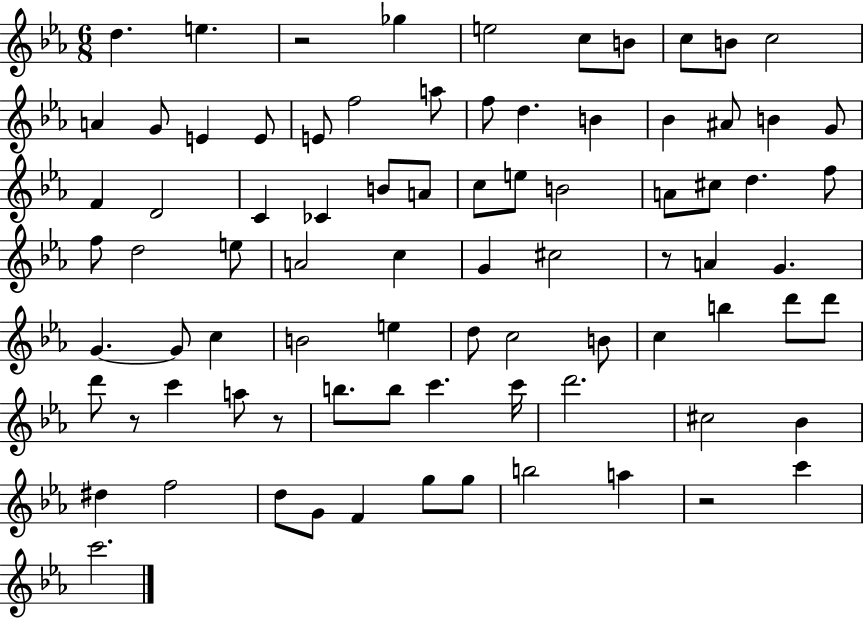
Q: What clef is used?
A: treble